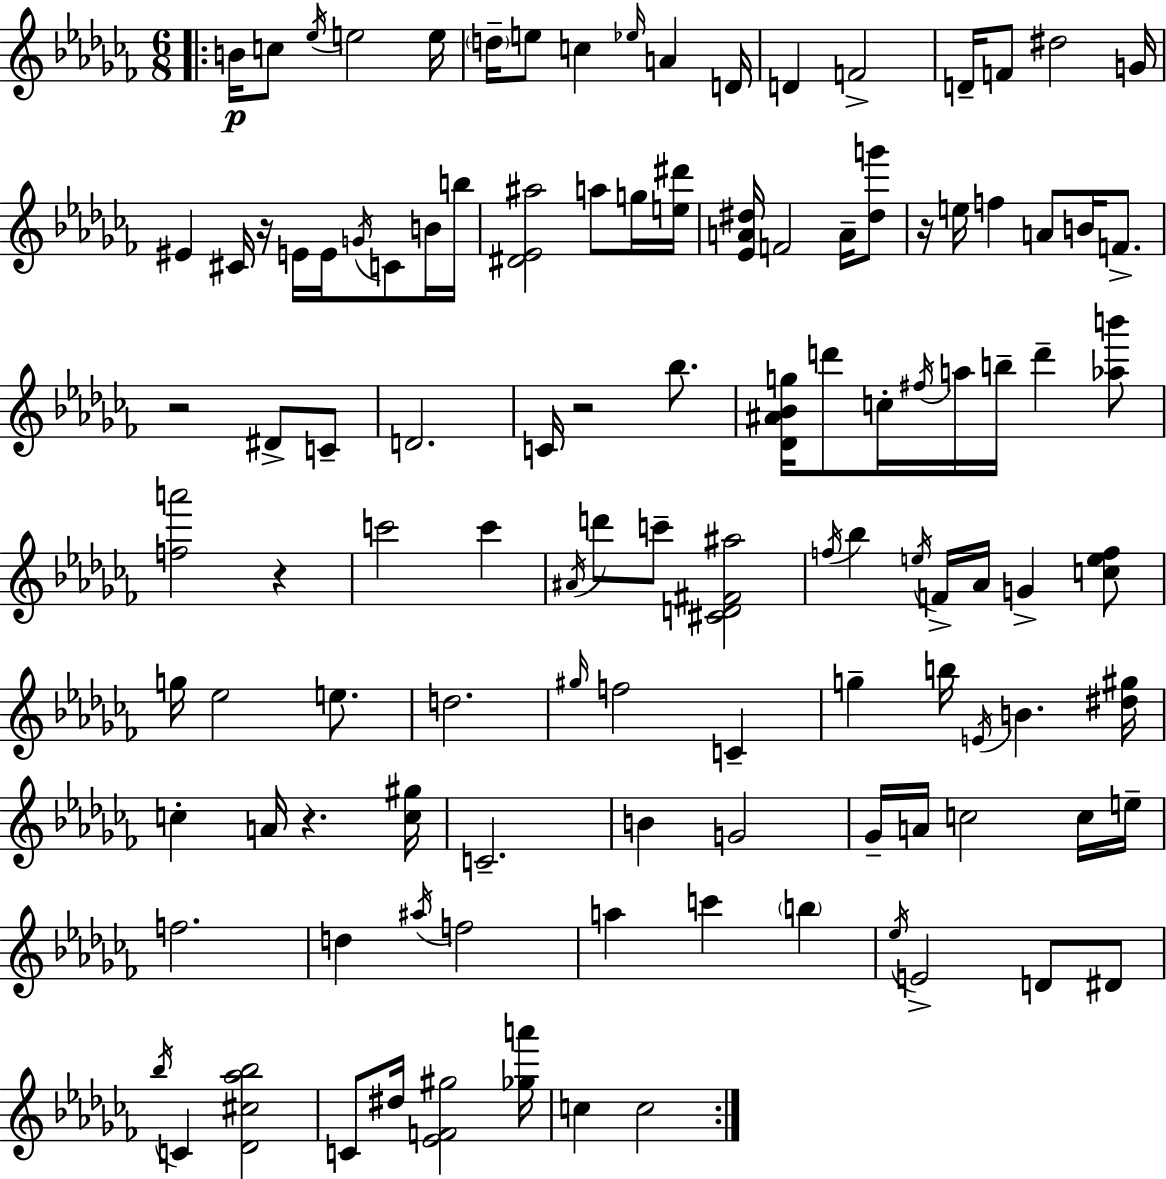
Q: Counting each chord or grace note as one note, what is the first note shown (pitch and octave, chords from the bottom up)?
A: B4